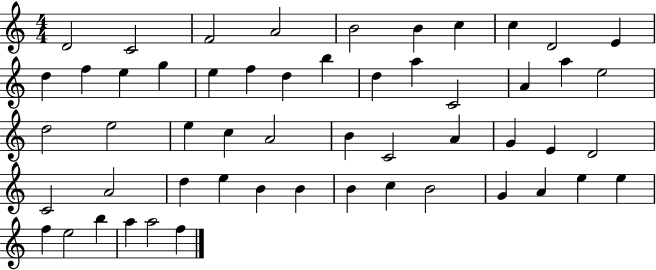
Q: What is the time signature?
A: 4/4